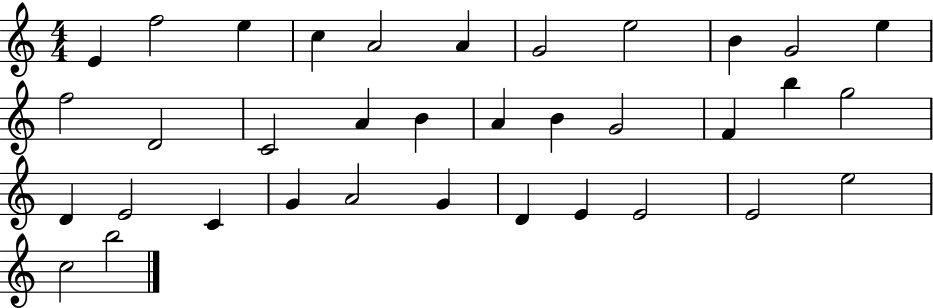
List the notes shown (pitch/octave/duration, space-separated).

E4/q F5/h E5/q C5/q A4/h A4/q G4/h E5/h B4/q G4/h E5/q F5/h D4/h C4/h A4/q B4/q A4/q B4/q G4/h F4/q B5/q G5/h D4/q E4/h C4/q G4/q A4/h G4/q D4/q E4/q E4/h E4/h E5/h C5/h B5/h